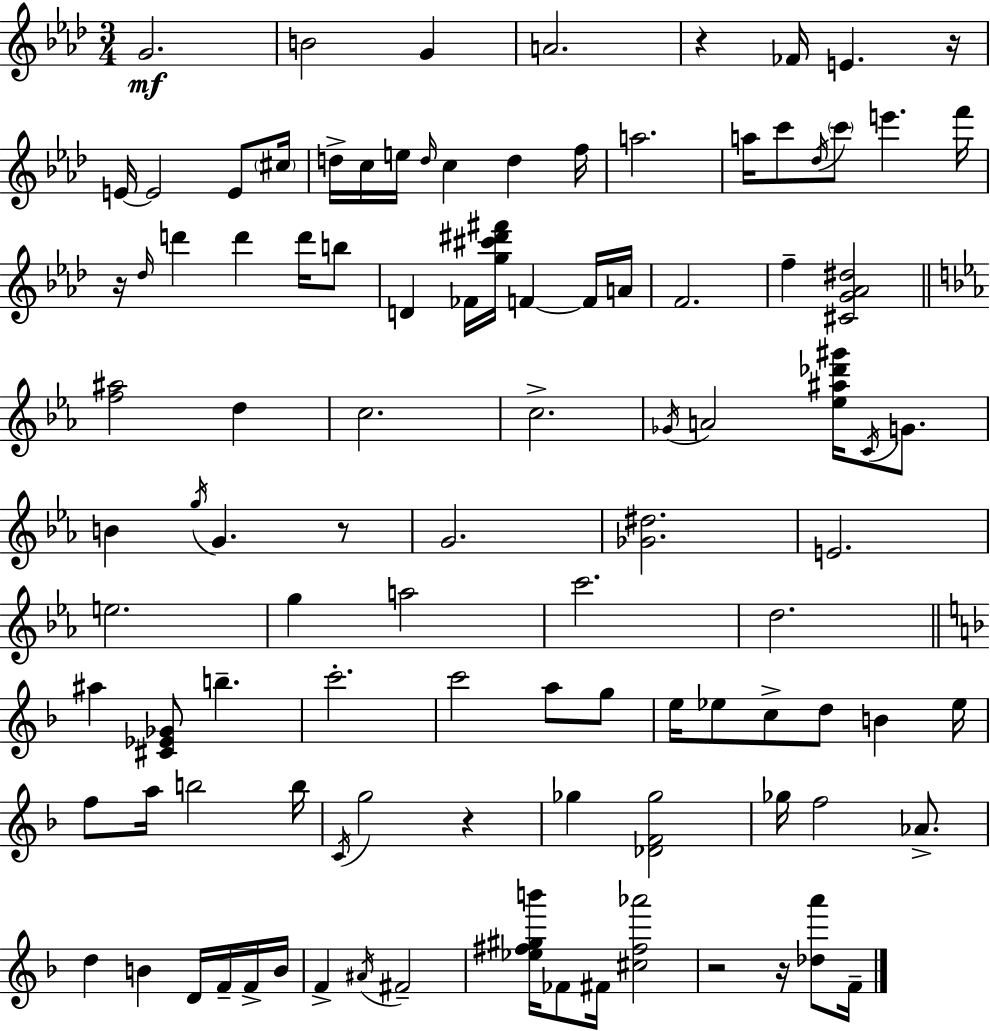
X:1
T:
M:3/4
L:1/8
K:Ab
!mf!G6 | =B4 G2 | =A6 | z2 _F/2 =E3 z/2 |
=E/2- =E4 =E ^c/2 | !accent!=d/2 c/2 =e/2 {=d/2} c2 =d2 f/2 | =a6 | =a/2 c' {/d/2} c' =e'3 f'/2 |
z/2 {d/2} =d'2 =d'2 =d'/2 =b | =D2 _F/2 [g^c'^d'^f']/2 =F2- =F/2 =A/2 | F6 | !tenuto!f2 [^CGA^d]4 ||
K:Cm
[f^a]4 d2 | c6 | !accent!c6 | {/_G/2} =A4 [e^a_d'^g']/2 {/C/2} =G3/2 |
=B2 {/g/2} G3 z | G6 | [_G^d]6 | =E6 |
=e6 | g2 =a4 | c'6 | d6 ||
K:F
^a2 [^C_E_G] !tenuto!=b3 | .c'6 | c'4 a g | e/2 _e !accent!c d =B2 _e/2 |
f a/2 =b4 =b/2 | {/C/2} g4 z2 | _g2 [_DF_g]4 | _g/2 f4 !accent!_A3/2 |
d2 =B2 D/2 !tenuto!F/2 !accent!F/2 =B/2 | !accent!F2 {/^A/2} !tenuto!^F4 | [_e^f^g=b']/2 _F ^F/2 [^c^f_a']4 | z4 z/2 [_da'] !tenuto!F/2 |]